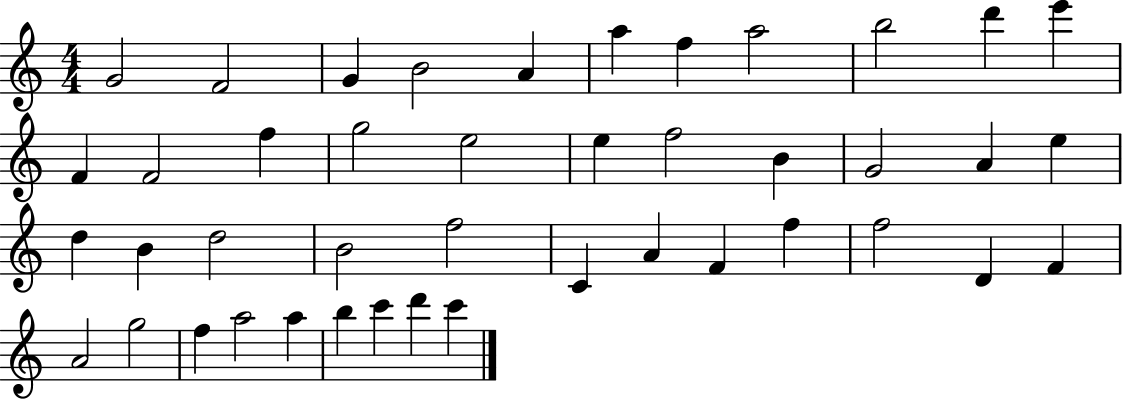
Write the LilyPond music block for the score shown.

{
  \clef treble
  \numericTimeSignature
  \time 4/4
  \key c \major
  g'2 f'2 | g'4 b'2 a'4 | a''4 f''4 a''2 | b''2 d'''4 e'''4 | \break f'4 f'2 f''4 | g''2 e''2 | e''4 f''2 b'4 | g'2 a'4 e''4 | \break d''4 b'4 d''2 | b'2 f''2 | c'4 a'4 f'4 f''4 | f''2 d'4 f'4 | \break a'2 g''2 | f''4 a''2 a''4 | b''4 c'''4 d'''4 c'''4 | \bar "|."
}